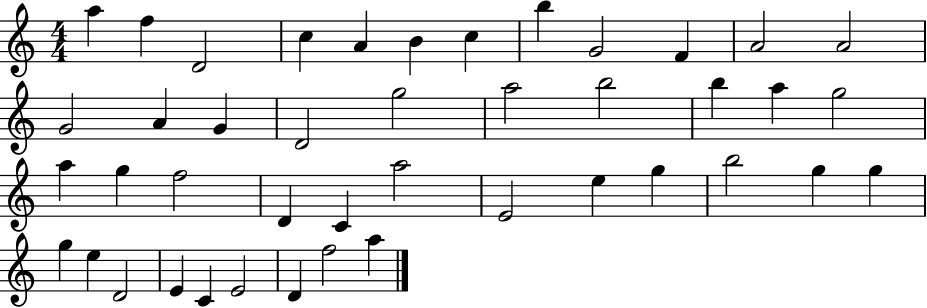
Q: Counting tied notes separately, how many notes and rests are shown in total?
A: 43